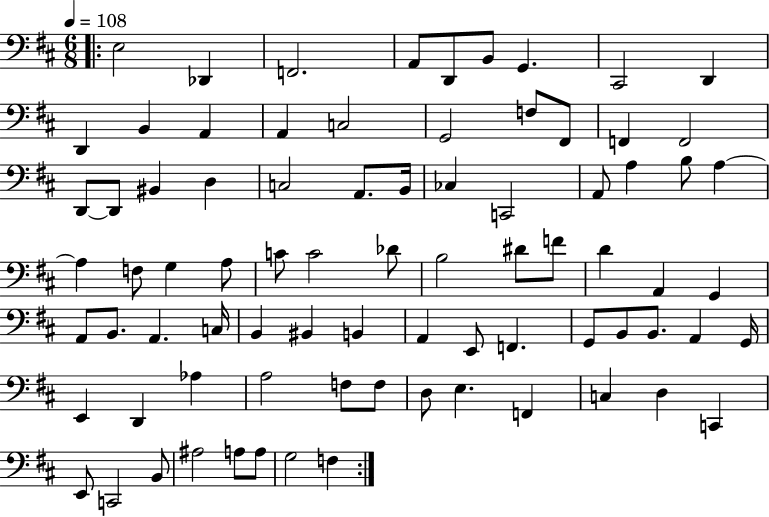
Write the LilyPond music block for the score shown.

{
  \clef bass
  \numericTimeSignature
  \time 6/8
  \key d \major
  \tempo 4 = 108
  \repeat volta 2 { \bar ".|:" e2 des,4 | f,2. | a,8 d,8 b,8 g,4. | cis,2 d,4 | \break d,4 b,4 a,4 | a,4 c2 | g,2 f8 fis,8 | f,4 f,2 | \break d,8~ d,8 bis,4 d4 | c2 a,8. b,16 | ces4 c,2 | a,8 a4 b8 a4~ | \break a4 f8 g4 a8 | c'8 c'2 des'8 | b2 dis'8 f'8 | d'4 a,4 g,4 | \break a,8 b,8. a,4. c16 | b,4 bis,4 b,4 | a,4 e,8 f,4. | g,8 b,8 b,8. a,4 g,16 | \break e,4 d,4 aes4 | a2 f8 f8 | d8 e4. f,4 | c4 d4 c,4 | \break e,8 c,2 b,8 | ais2 a8 a8 | g2 f4 | }
}